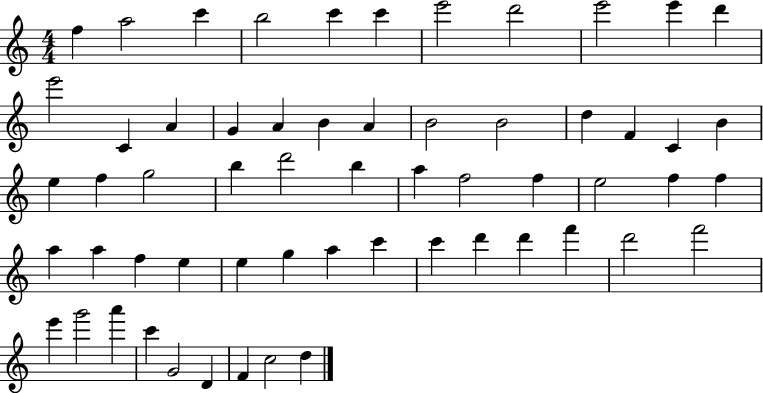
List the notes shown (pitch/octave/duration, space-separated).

F5/q A5/h C6/q B5/h C6/q C6/q E6/h D6/h E6/h E6/q D6/q E6/h C4/q A4/q G4/q A4/q B4/q A4/q B4/h B4/h D5/q F4/q C4/q B4/q E5/q F5/q G5/h B5/q D6/h B5/q A5/q F5/h F5/q E5/h F5/q F5/q A5/q A5/q F5/q E5/q E5/q G5/q A5/q C6/q C6/q D6/q D6/q F6/q D6/h F6/h E6/q G6/h A6/q C6/q G4/h D4/q F4/q C5/h D5/q